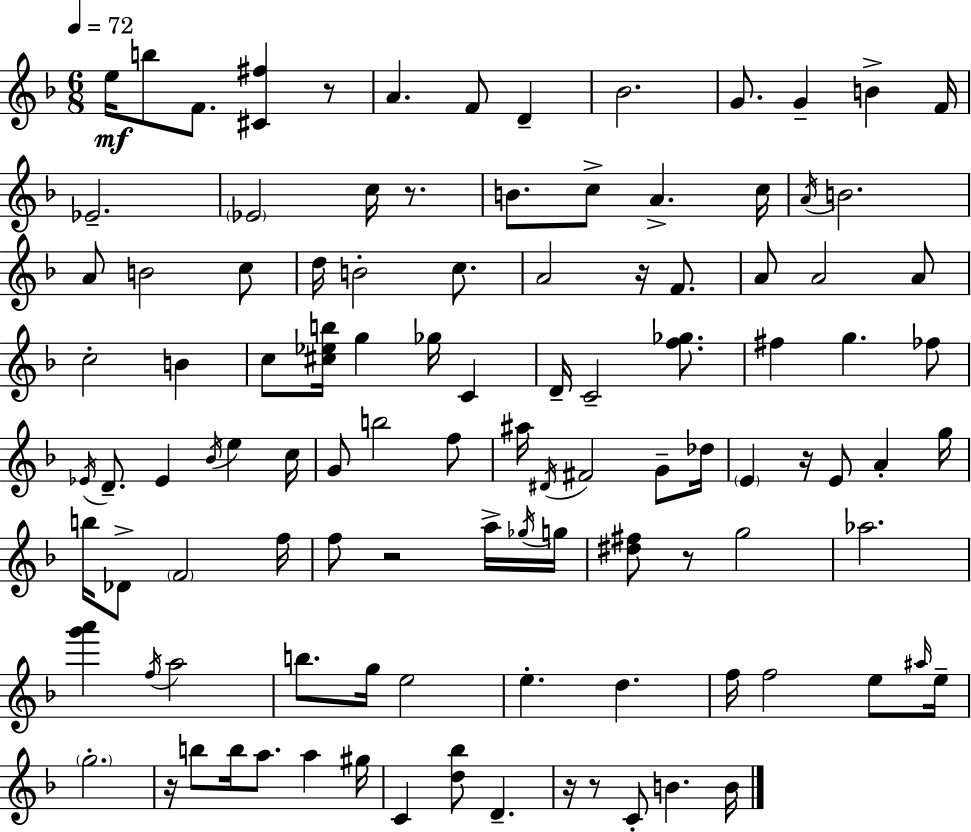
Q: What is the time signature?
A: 6/8